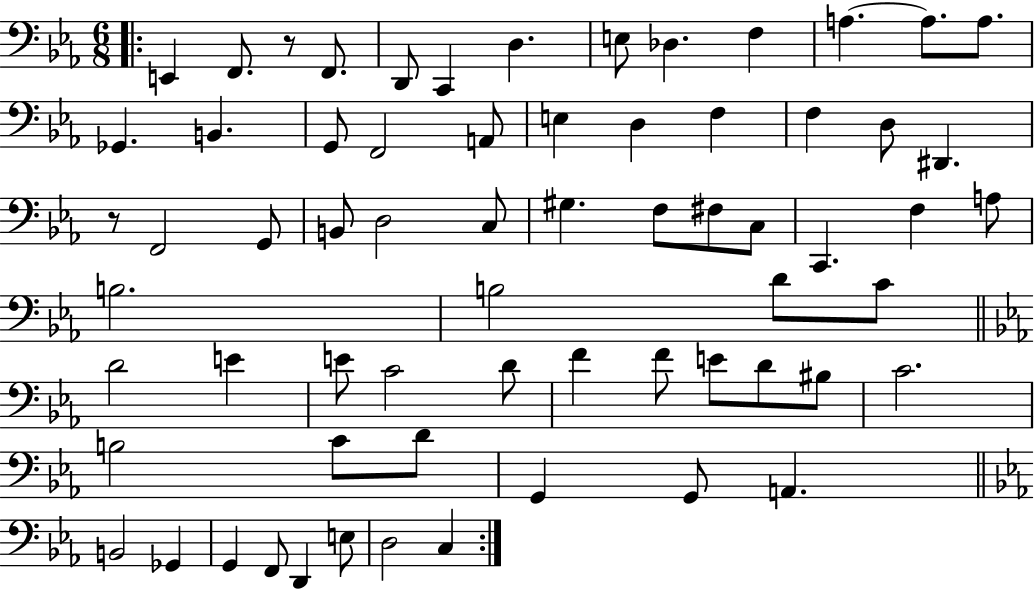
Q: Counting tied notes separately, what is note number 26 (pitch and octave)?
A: B2